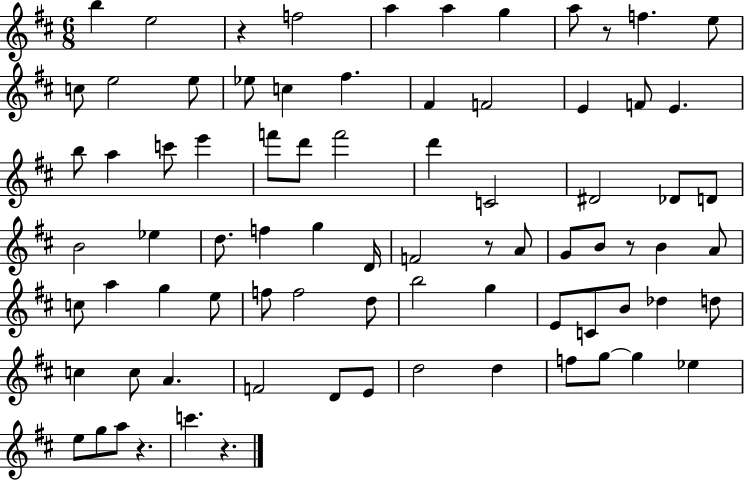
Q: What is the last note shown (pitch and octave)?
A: C6